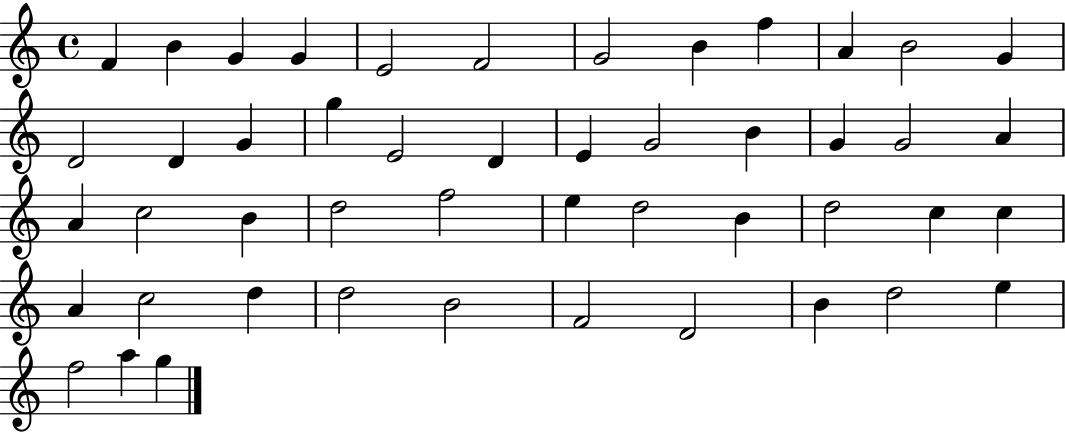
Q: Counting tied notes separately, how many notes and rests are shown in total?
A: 48